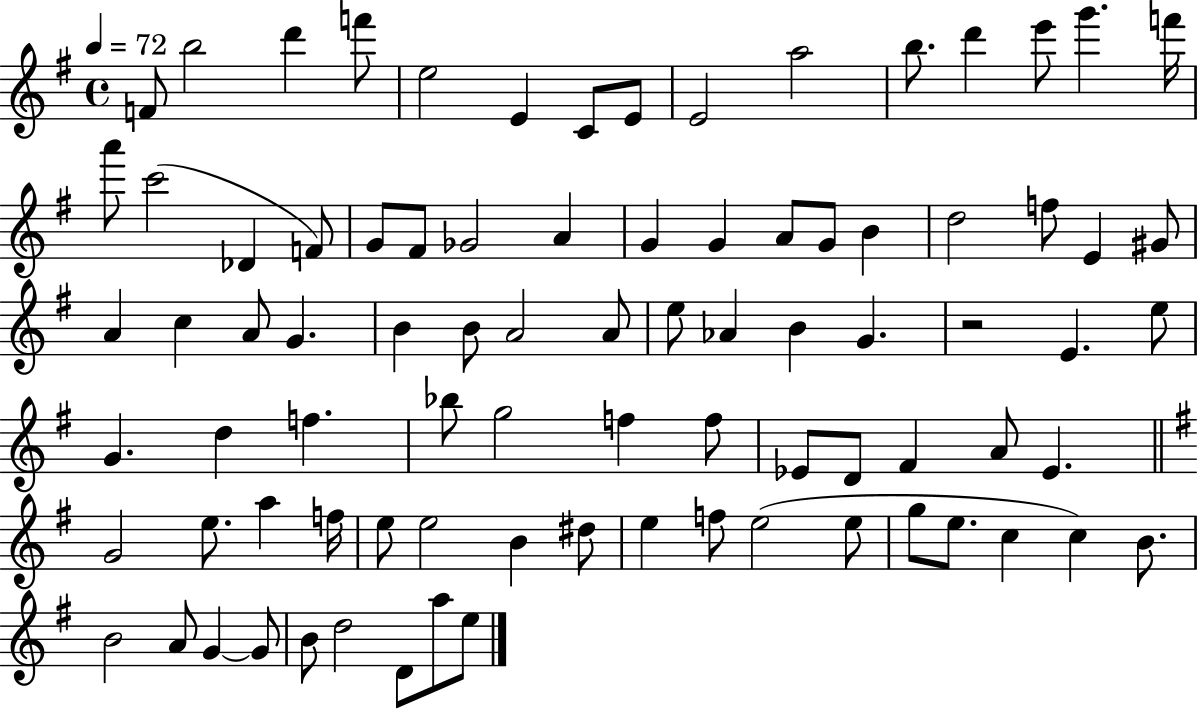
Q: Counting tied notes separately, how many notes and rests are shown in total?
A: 85